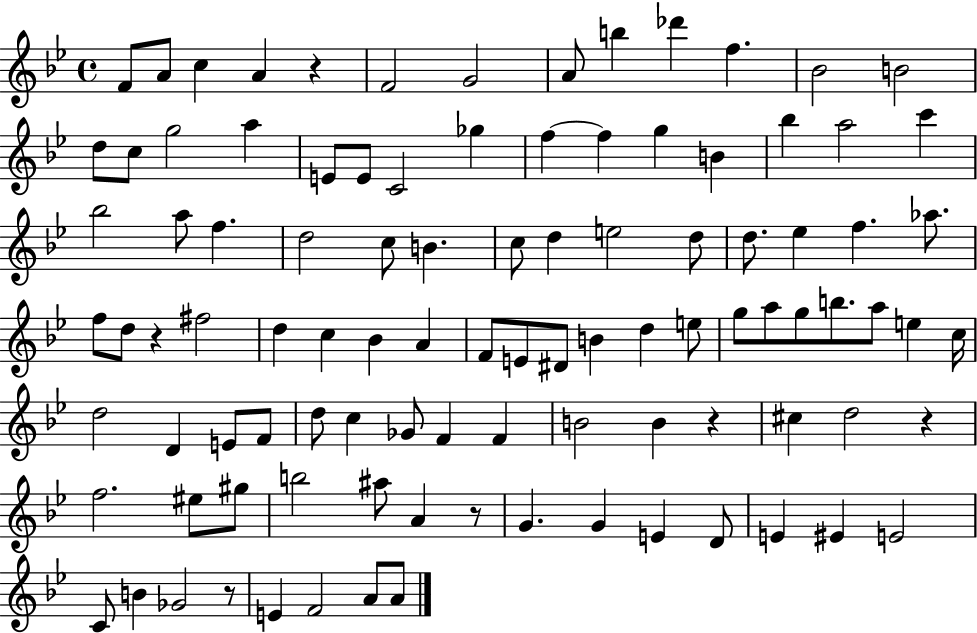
X:1
T:
M:C
L:1/8
K:Bb
F A c2 A2 z2 | F4 G4 | A =b2 _d'2 f3 | B4 =B4 |
d c g4 a2 | =E =E C4 _g2 | f2- f2 g2 =B2 | b2 a4 c'2 |
b4 a f3 | d4 c =B3 | c d2 =e4 d | d3/2 e2 f3 _a3/2 |
f d z2 ^f4 | d2 c2 B2 A2 | F =E ^D =B2 =d2 =e | g a g =b3/2 a =e2 c/2 |
d4 D2 =E F | d c2 _G F2 F2 | =B4 =B2 z2 | ^c2 d4 z2 |
f6 ^e ^g | =b4 ^a =A2 z | G3 G2 =E2 D | =E2 ^E2 =E4 |
C =B2 _G4 z | =E2 F4 A A |]